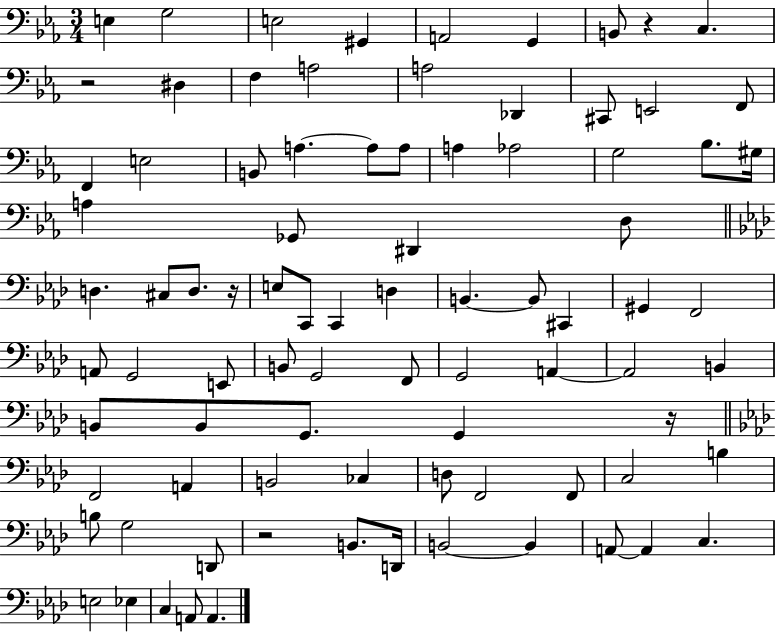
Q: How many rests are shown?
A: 5